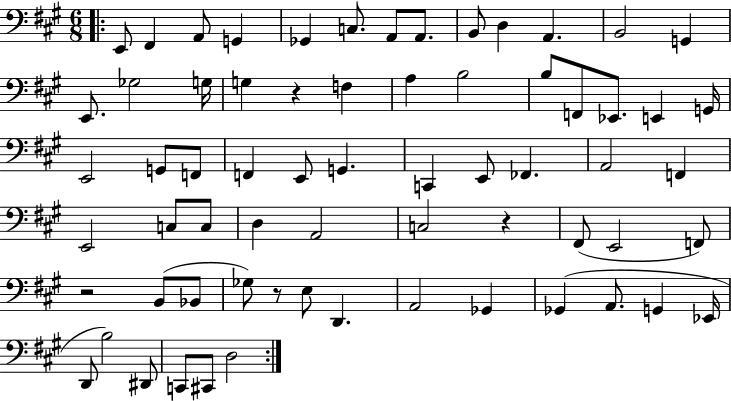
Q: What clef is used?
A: bass